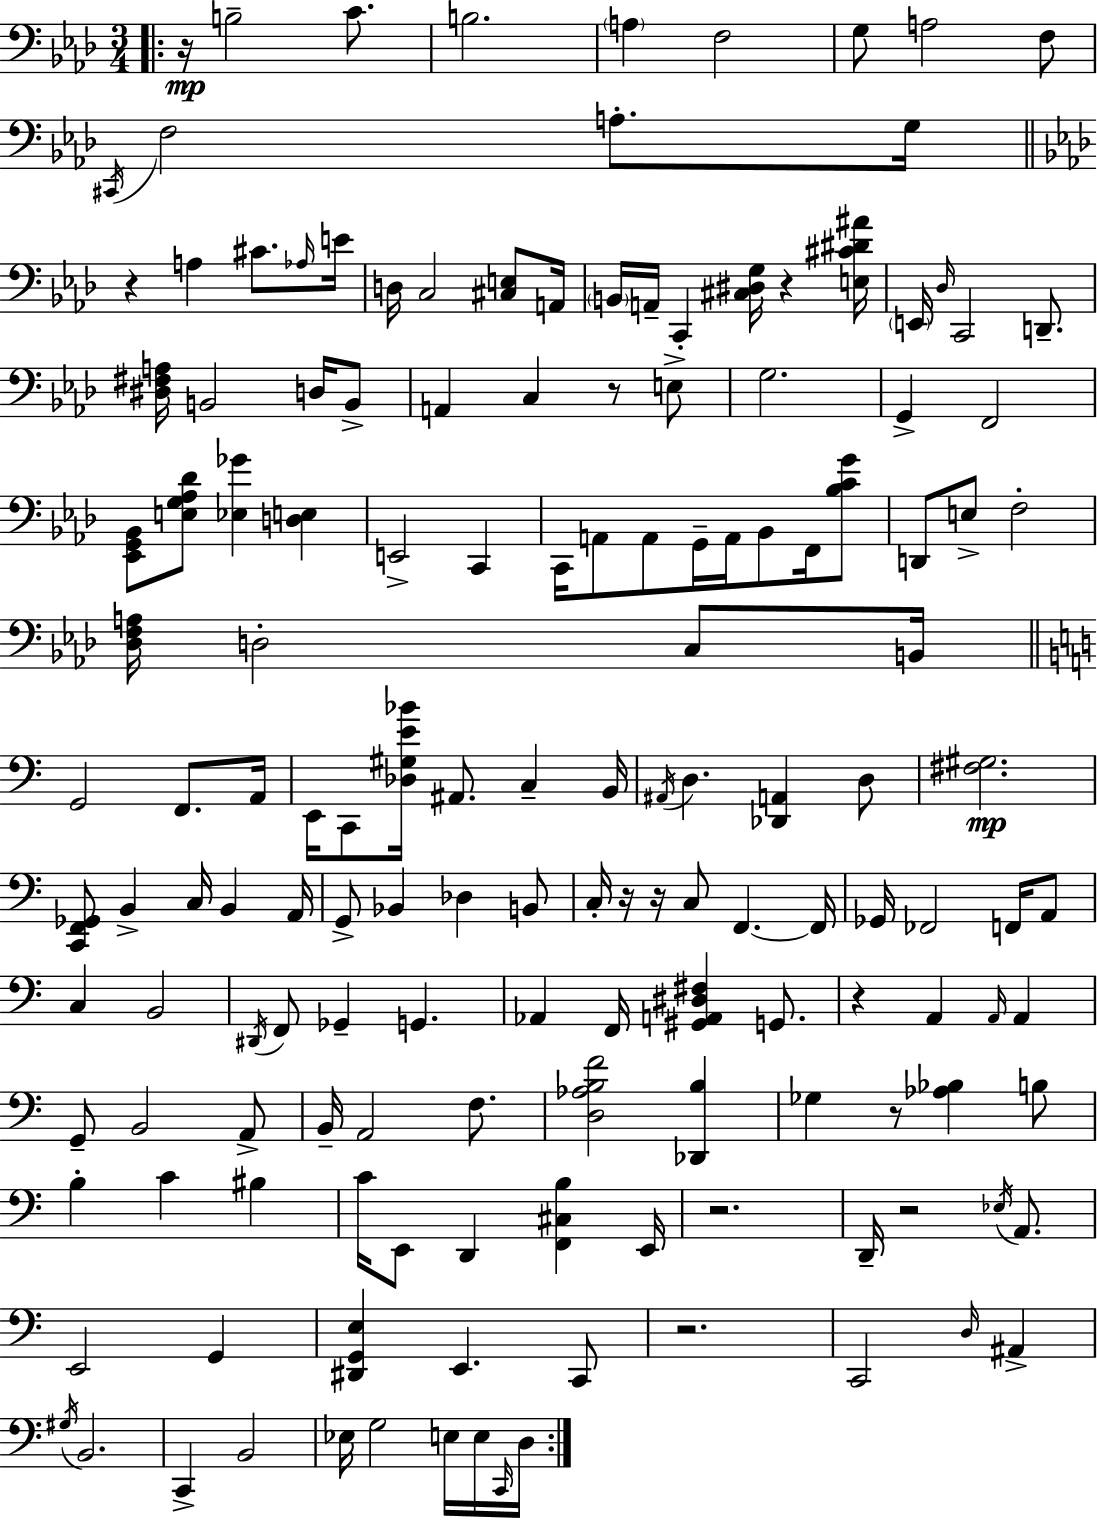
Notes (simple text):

R/s B3/h C4/e. B3/h. A3/q F3/h G3/e A3/h F3/e {C#2/s} F3/h A3/e. G3/s R/q A3/q C#4/e. {Ab3/s} E4/s D3/s C3/h [C#3,E3]/e A2/s B2/s A2/s C2/q [C#3,D#3,G3]/s R/q [E3,C#4,D#4,A#4]/s E2/s {Db3/s} C2/h D2/e. [D#3,F#3,A3]/s B2/h D3/s B2/e A2/q C3/q R/e E3/e G3/h. G2/q F2/h [Eb2,G2,Bb2]/e [E3,G3,Ab3,Db4]/e [Eb3,Gb4]/q [D3,E3]/q E2/h C2/q C2/s A2/e A2/e G2/s A2/s Bb2/e F2/s [Bb3,C4,G4]/e D2/e E3/e F3/h [Db3,F3,A3]/s D3/h C3/e B2/s G2/h F2/e. A2/s E2/s C2/e [Db3,G#3,E4,Bb4]/s A#2/e. C3/q B2/s {A#2/s} D3/q. [Db2,A2]/q D3/e [F#3,G#3]/h. [C2,F2,Gb2]/e B2/q C3/s B2/q A2/s G2/e Bb2/q Db3/q B2/e C3/s R/s R/s C3/e F2/q. F2/s Gb2/s Fb2/h F2/s A2/e C3/q B2/h {D#2/s} F2/e Gb2/q G2/q. Ab2/q F2/s [G#2,A2,D#3,F#3]/q G2/e. R/q A2/q {A2/s} A2/q G2/e B2/h A2/e B2/s A2/h F3/e. [D3,Ab3,B3,F4]/h [Db2,B3]/q Gb3/q R/e [Ab3,Bb3]/q B3/e B3/q C4/q B#3/q C4/s E2/e D2/q [F2,C#3,B3]/q E2/s R/h. D2/s R/h {Eb3/s} A2/e. E2/h G2/q [D#2,G2,E3]/q E2/q. C2/e R/h. C2/h {D3/s} A#2/q {G#3/s} B2/h. C2/q B2/h Eb3/s G3/h E3/s E3/s {C2/s} D3/s